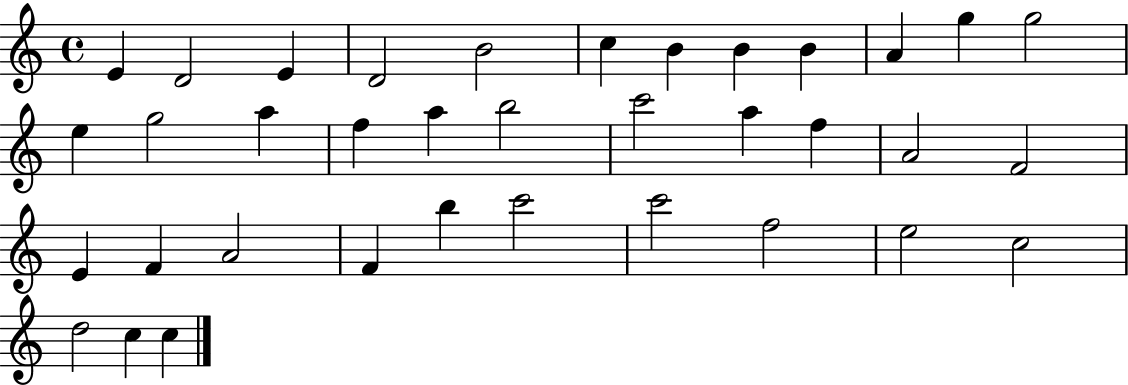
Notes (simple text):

E4/q D4/h E4/q D4/h B4/h C5/q B4/q B4/q B4/q A4/q G5/q G5/h E5/q G5/h A5/q F5/q A5/q B5/h C6/h A5/q F5/q A4/h F4/h E4/q F4/q A4/h F4/q B5/q C6/h C6/h F5/h E5/h C5/h D5/h C5/q C5/q